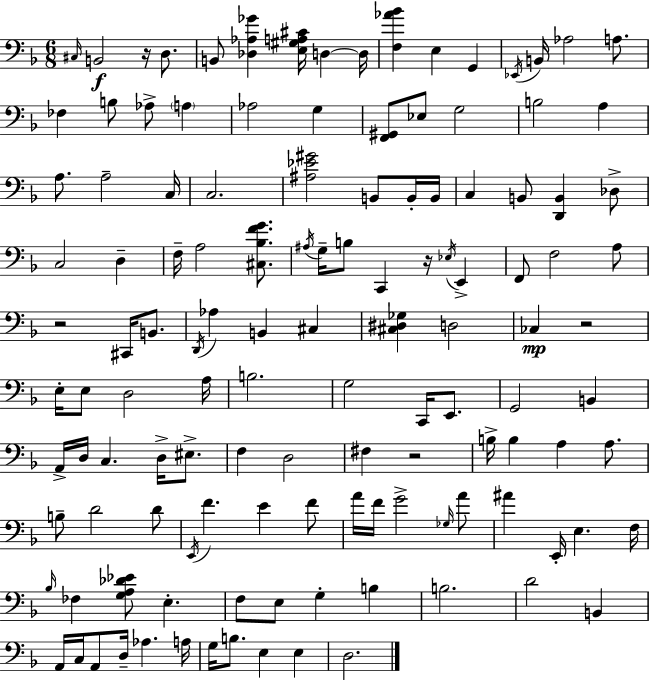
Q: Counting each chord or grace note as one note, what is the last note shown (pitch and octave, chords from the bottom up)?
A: D3